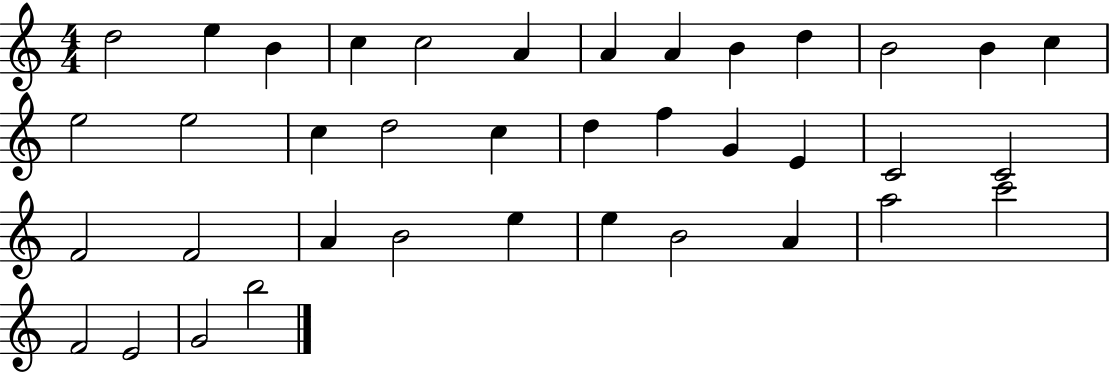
X:1
T:
M:4/4
L:1/8
K:C
d4 e2 B2 | c2 c4 A2 | A2 A2 B2 d2 | B4 B2 c2 |
e4 e4 | c2 d4 c2 | d2 f2 G2 E2 | C4 C4 |
F4 F4 | A2 B4 e2 | e2 B4 A2 | a4 c'4 |
F4 E4 | G4 b4 |]